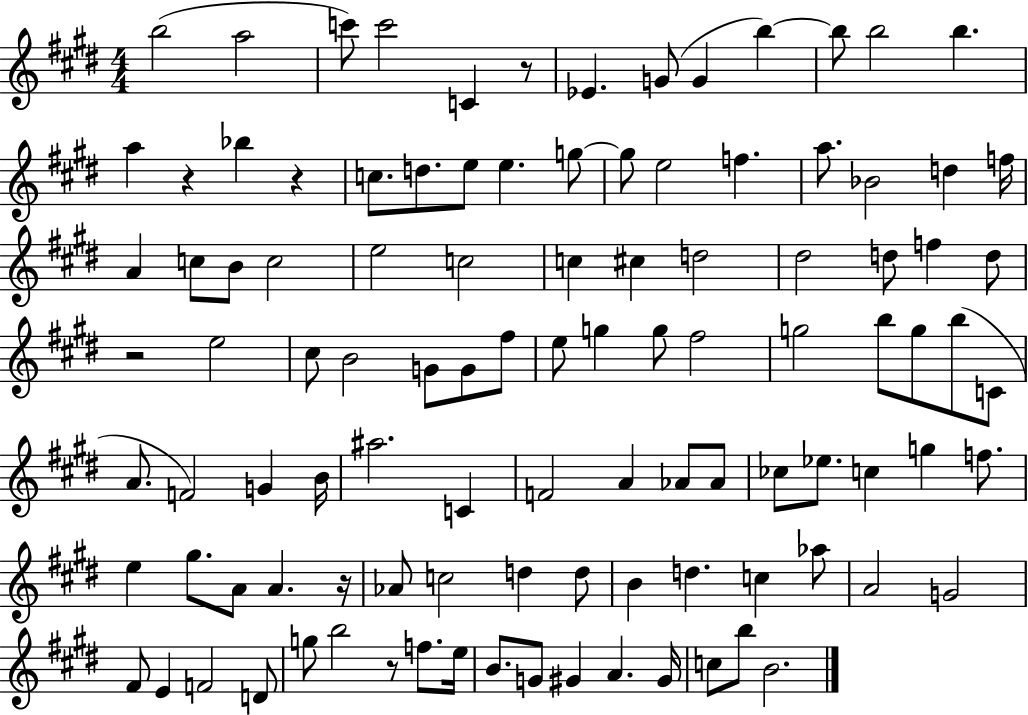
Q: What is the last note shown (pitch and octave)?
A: B4